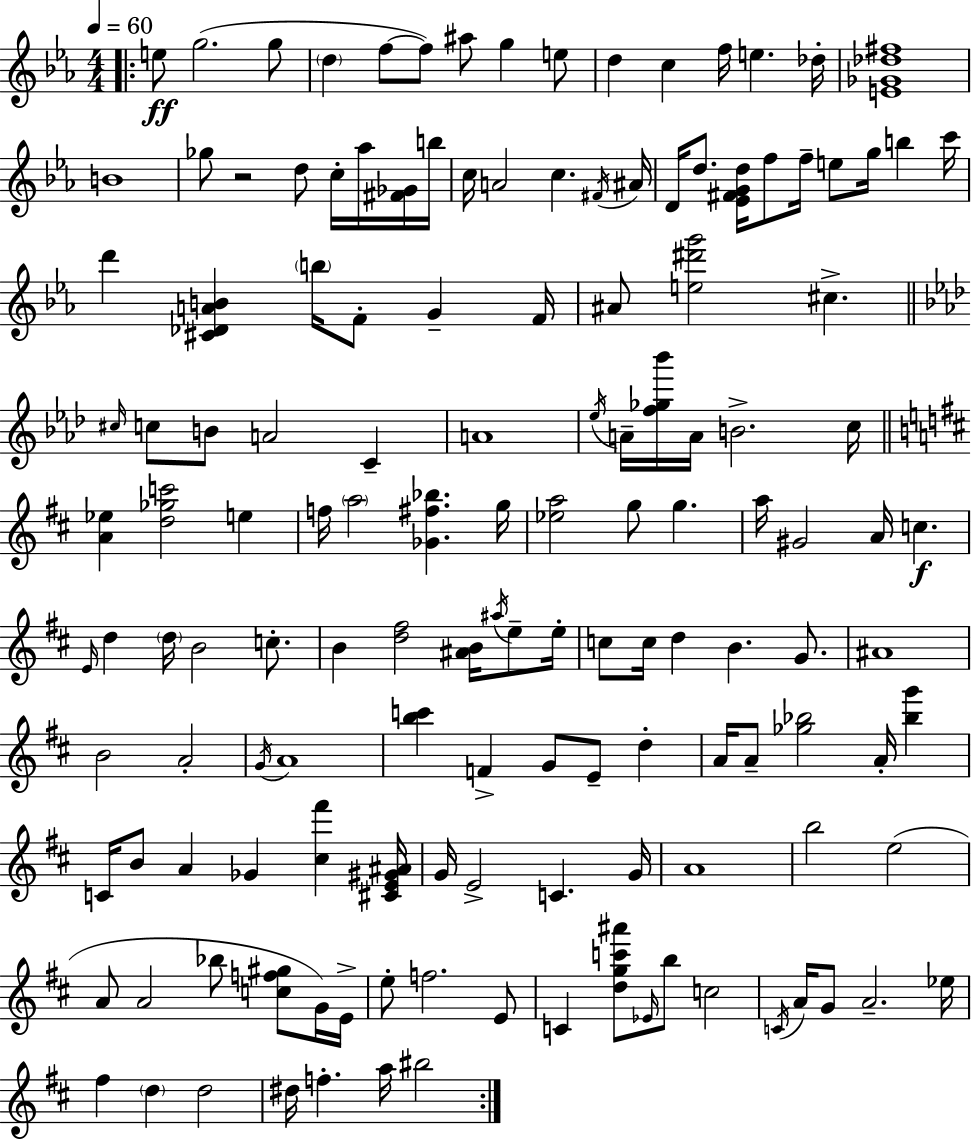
{
  \clef treble
  \numericTimeSignature
  \time 4/4
  \key c \minor
  \tempo 4 = 60
  \repeat volta 2 { \bar ".|:" e''8\ff g''2.( g''8 | \parenthesize d''4 f''8~ f''8) ais''8 g''4 e''8 | d''4 c''4 f''16 e''4. des''16-. | <e' ges' des'' fis''>1 | \break b'1 | ges''8 r2 d''8 c''16-. aes''16 <fis' ges'>16 b''16 | c''16 a'2 c''4. \acciaccatura { fis'16 } ais'16 | d'16 d''8. <ees' fis' g' d''>16 f''8 f''16-- e''8 g''16 b''4 c'''16 | \break d'''4 <cis' des' a' b'>4 \parenthesize b''16 f'8-. g'4-- f'16 | ais'8 <e'' dis''' g'''>2 cis''4.-> | \bar "||" \break \key f \minor \grace { cis''16 } c''8 b'8 a'2 c'4-- | a'1 | \acciaccatura { ees''16 } a'16-- <f'' ges'' bes'''>16 a'16 b'2.-> c''16 | \bar "||" \break \key b \minor <a' ees''>4 <d'' ges'' c'''>2 e''4 | f''16 \parenthesize a''2 <ges' fis'' bes''>4. g''16 | <ees'' a''>2 g''8 g''4. | a''16 gis'2 a'16 c''4.\f | \break \grace { e'16 } d''4 \parenthesize d''16 b'2 c''8.-. | b'4 <d'' fis''>2 <ais' b'>16 \acciaccatura { ais''16 } e''8-- e''16-. | c''8 c''16 d''4 b'4. g'8. | ais'1 | \break b'2 a'2-. | \acciaccatura { g'16 } a'1 | <b'' c'''>4 f'4-> g'8 e'8-- d''4-. | a'16 a'8-- <ges'' bes''>2 a'16-. <bes'' g'''>4 | \break c'16 b'8 a'4 ges'4 <cis'' fis'''>4 <cis' e' gis' ais'>16 | g'16 e'2-> c'4. g'16 | a'1 | b''2 e''2( | \break a'8 a'2 bes''8 <c'' f'' gis''>8 g'16) e'16-> | e''8-. f''2. e'8 | c'4 <d'' g'' c''' ais'''>8 \grace { ees'16 } b''8 c''2 | \acciaccatura { c'16 } a'16 g'8 a'2.-- ees''16 | \break fis''4 \parenthesize d''4 d''2 | dis''16 f''4.-. a''16 bis''2 | }
}